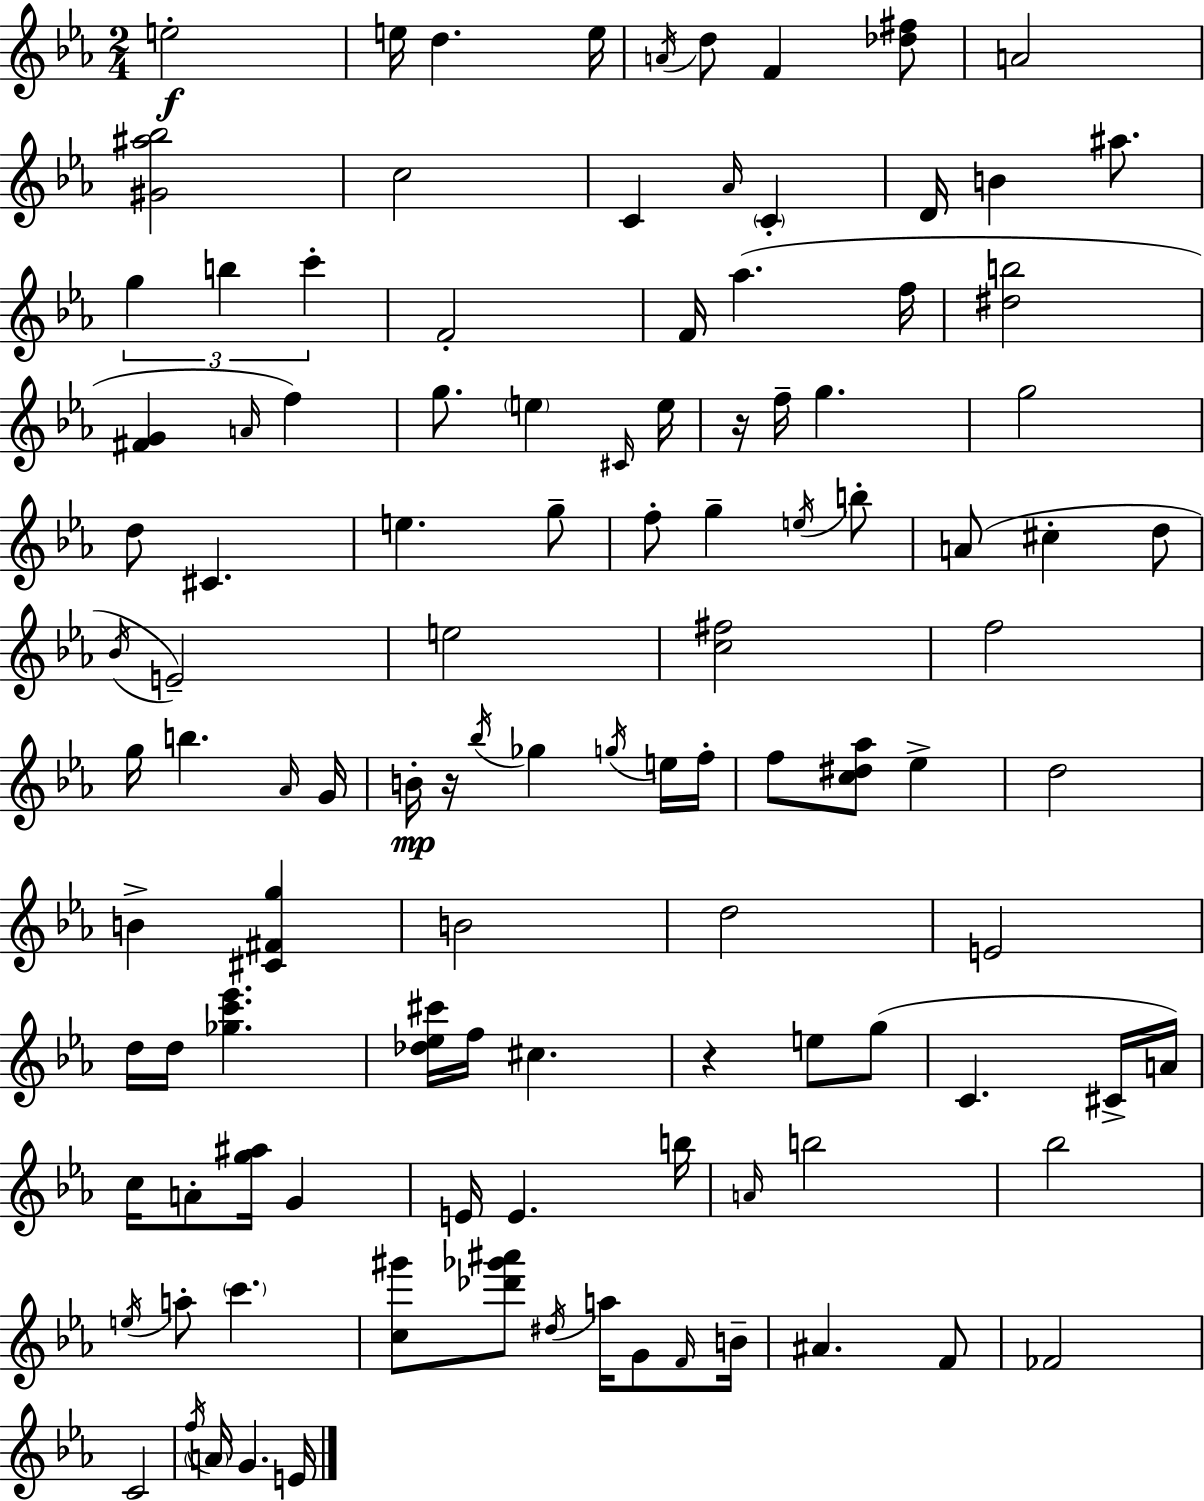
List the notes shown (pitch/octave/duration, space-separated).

E5/h E5/s D5/q. E5/s {A4/s} D5/e F4/q [Db5,F#5]/e A4/h [G#4,A#5,Bb5]/h C5/h C4/q {Ab4/s} C4/q D4/s B4/q A#5/e. 3(G5/q B5/q C6/q) F4/h F4/s Ab5/q. F5/s [D#5,B5]/h [F#4,G4]/q {A4/s} F5/q G5/e. E5/q {C#4/s} E5/s R/s F5/s G5/q. G5/h D5/e C#4/q. E5/q. G5/e F5/e G5/q {E5/s} B5/e A4/e C#5/q D5/e {Bb4/s} E4/h E5/h [C5,F#5]/h F5/h G5/s B5/q. {Ab4/s} G4/s B4/s R/s {Bb5/s} Gb5/q {G5/s} E5/s F5/s F5/e [C5,D#5,Ab5]/e Eb5/q D5/h B4/q [C#4,F#4,G5]/q B4/h D5/h E4/h D5/s D5/s [Gb5,C6,Eb6]/q. [Db5,Eb5,C#6]/s F5/s C#5/q. R/q E5/e G5/e C4/q. C#4/s A4/s C5/s A4/e [G5,A#5]/s G4/q E4/s E4/q. B5/s {A4/s} B5/h Bb5/h {E5/s} A5/e C6/q. [C5,G#6]/e [Db6,Gb6,A#6]/e {D#5/s} A5/s G4/e {F4/s} B4/s A#4/q. F4/e Fb4/h C4/h {F5/s} A4/s G4/q. E4/s